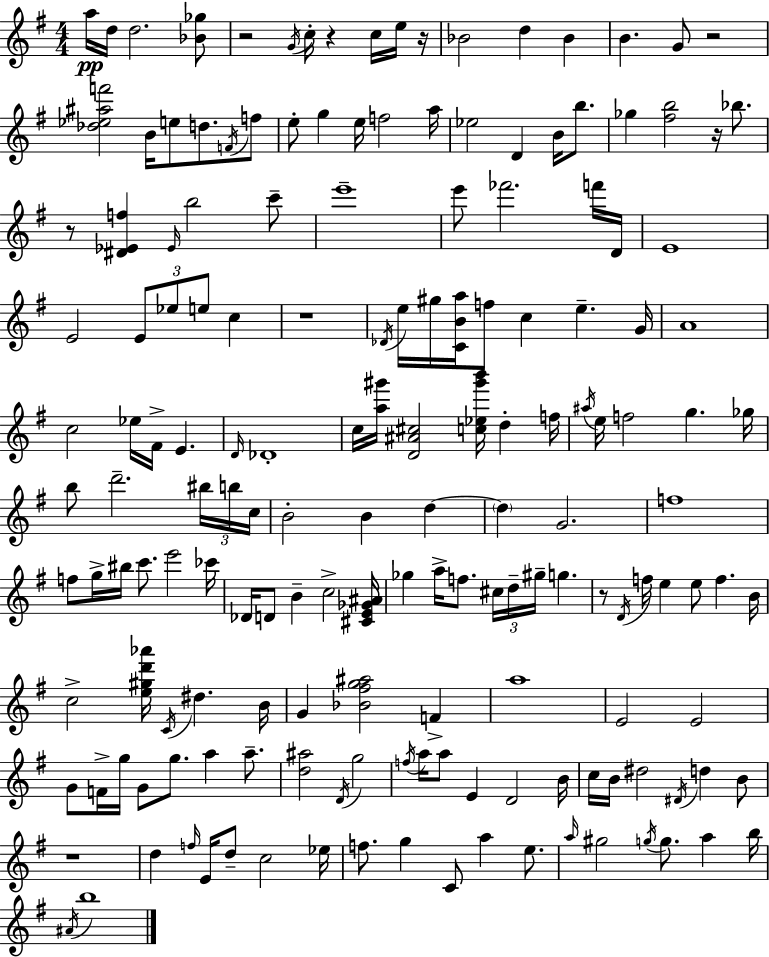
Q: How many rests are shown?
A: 9